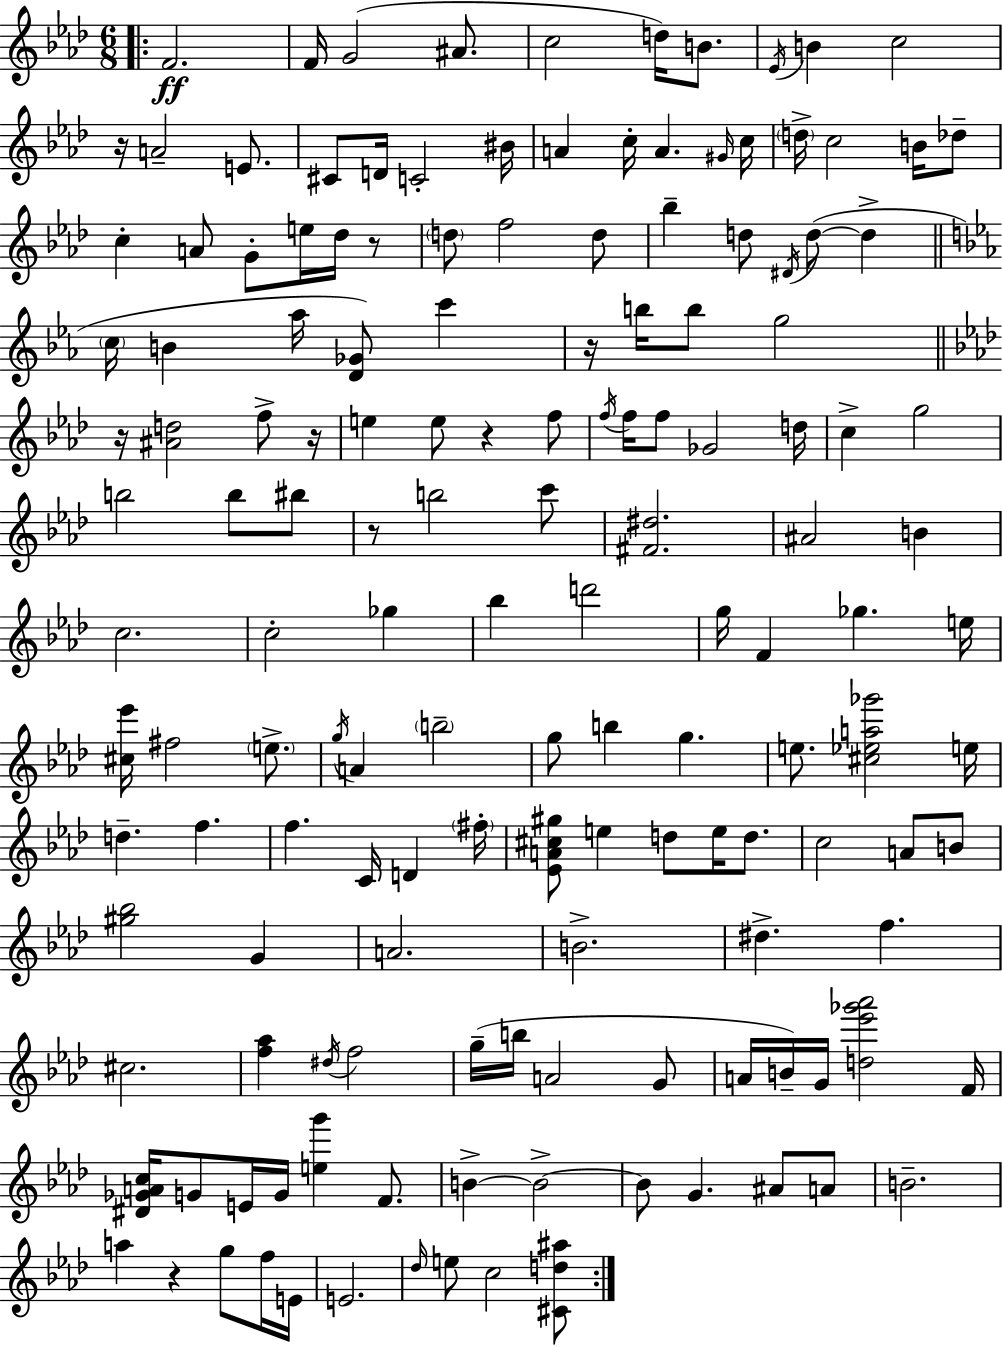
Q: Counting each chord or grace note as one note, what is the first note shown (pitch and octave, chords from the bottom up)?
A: F4